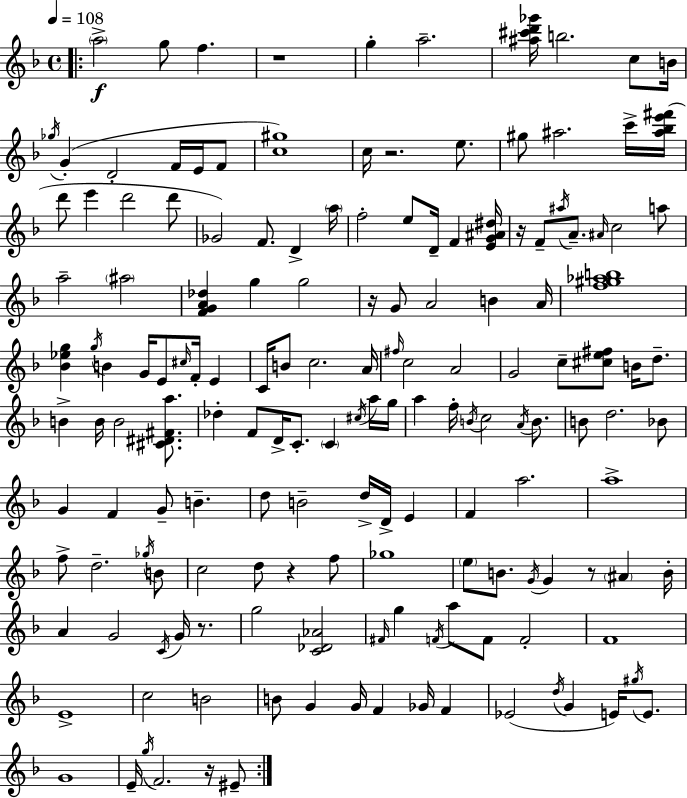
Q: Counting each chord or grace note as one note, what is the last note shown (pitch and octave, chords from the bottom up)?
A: E#4